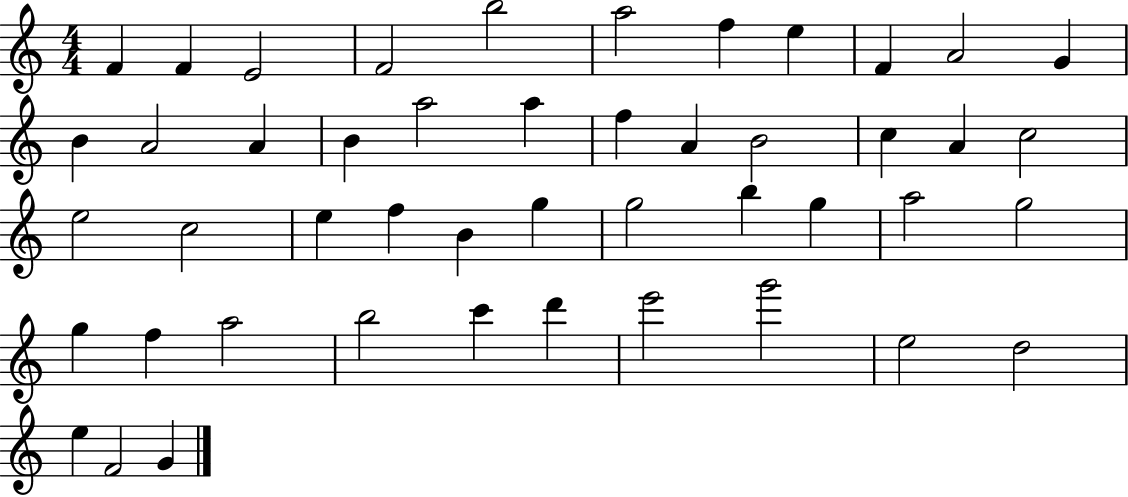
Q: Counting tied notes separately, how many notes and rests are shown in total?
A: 47